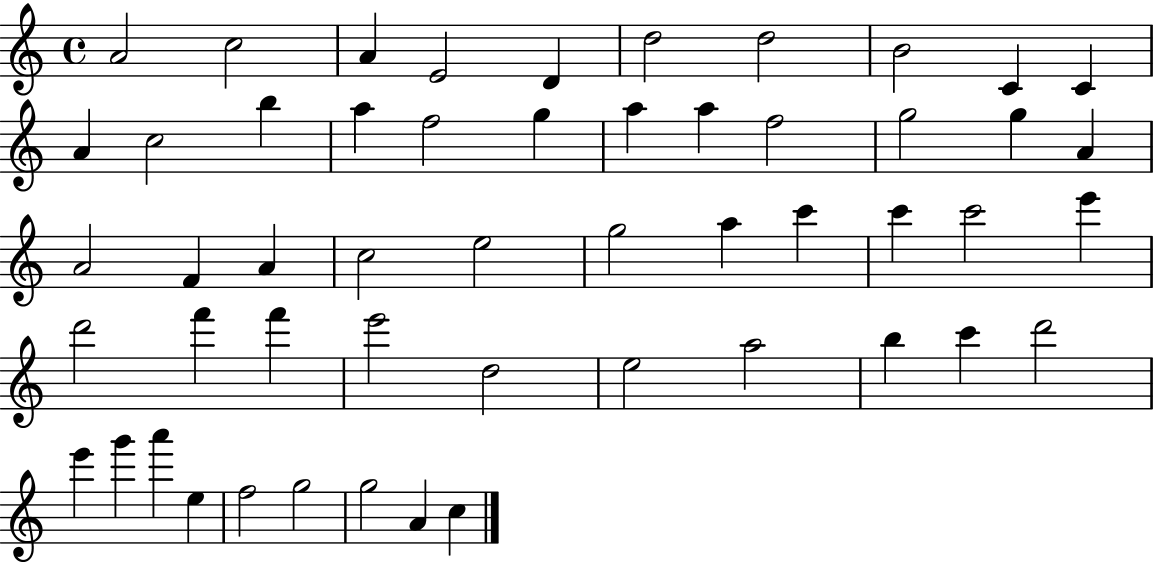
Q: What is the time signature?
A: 4/4